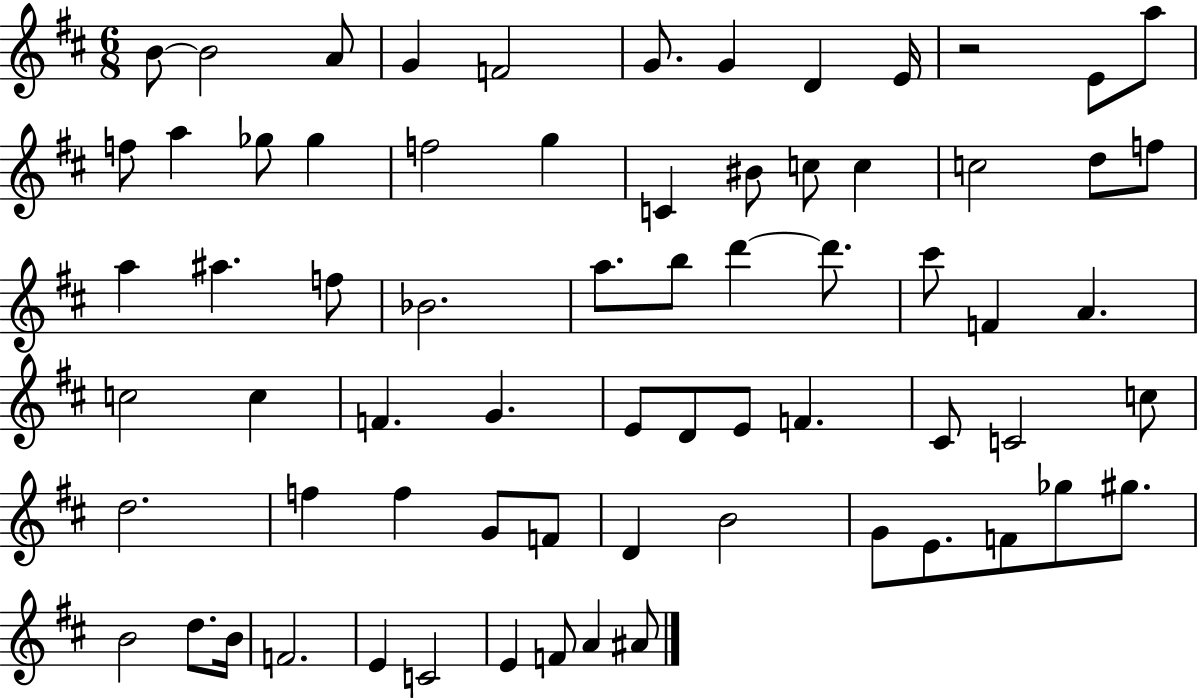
{
  \clef treble
  \numericTimeSignature
  \time 6/8
  \key d \major
  b'8~ b'2 a'8 | g'4 f'2 | g'8. g'4 d'4 e'16 | r2 e'8 a''8 | \break f''8 a''4 ges''8 ges''4 | f''2 g''4 | c'4 bis'8 c''8 c''4 | c''2 d''8 f''8 | \break a''4 ais''4. f''8 | bes'2. | a''8. b''8 d'''4~ d'''8. | cis'''8 f'4 a'4. | \break c''2 c''4 | f'4. g'4. | e'8 d'8 e'8 f'4. | cis'8 c'2 c''8 | \break d''2. | f''4 f''4 g'8 f'8 | d'4 b'2 | g'8 e'8. f'8 ges''8 gis''8. | \break b'2 d''8. b'16 | f'2. | e'4 c'2 | e'4 f'8 a'4 ais'8 | \break \bar "|."
}